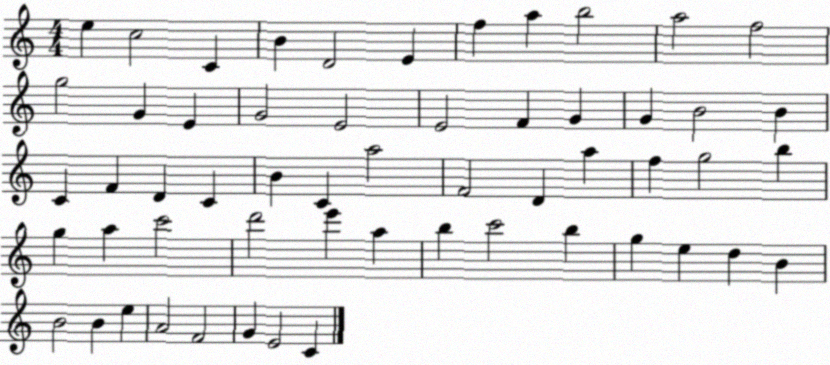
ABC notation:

X:1
T:
M:4/4
L:1/8
K:C
e2 c4 C2 | B2 D4 E2 | f2 a2 b4 | a4 f4 |
g4 G2 E2 | G4 E4 | E4 F2 G2 | G2 B4 B2 |
C2 F2 D2 C2 | B2 C2 a4 | F4 D2 a2 | f2 g4 b2 |
g2 a2 c'4 | d'4 e'2 a2 | b2 c'4 b2 | g2 e2 d2 B2 |
B4 B2 e2 | A4 F4 | G2 E4 C2 |]